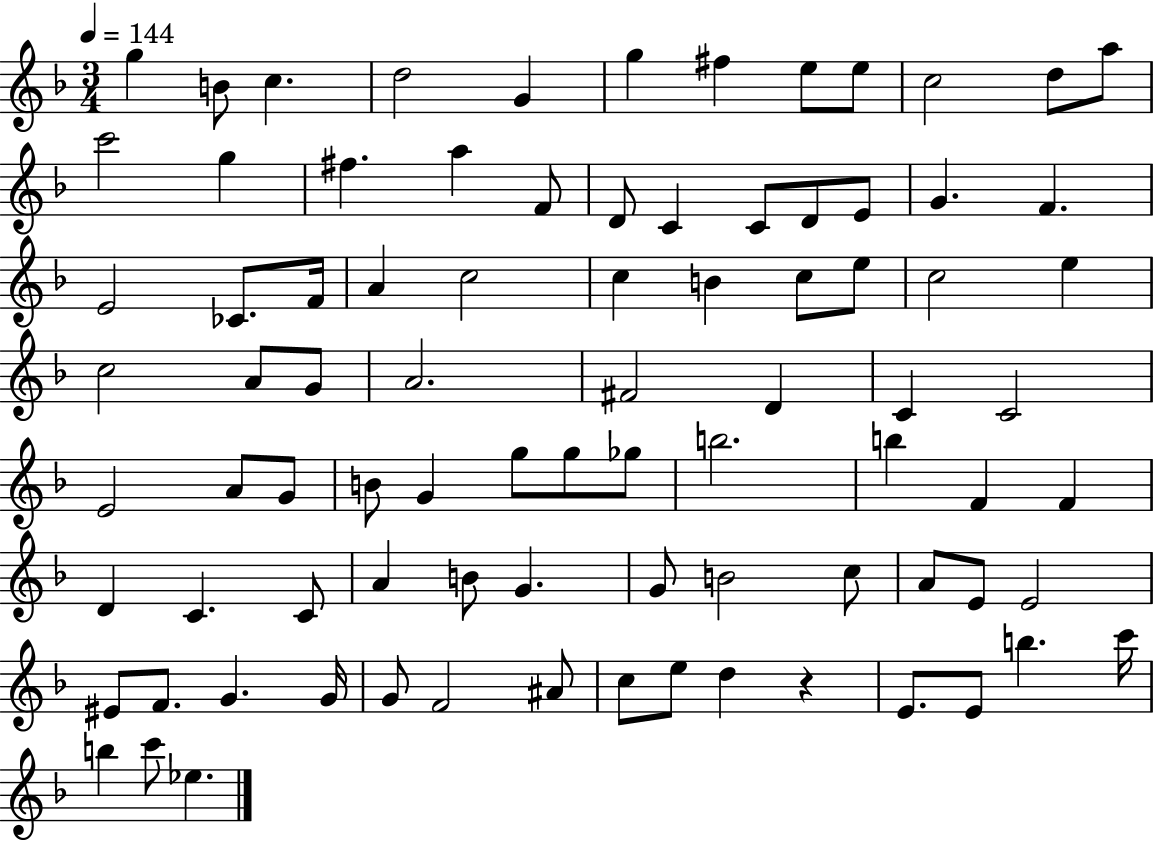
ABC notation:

X:1
T:
M:3/4
L:1/8
Q:1/4=144
K:F
g2 =B c3 | d4 G2 | g2 ^f2 e e | c4 d a |
c'4 g2 | ^f3 a2 =F | D C2 C D E | G3 F3 |
E4 _C3/2 F/2 | A2 c4 | c2 =B2 c e | c4 e2 |
c4 A G | A6 | ^F4 D2 | C2 C4 |
E4 A G | =B G2 g g _g | =b6 | =b2 F2 F2 |
D2 C3 C | A2 =B G3 | G =B4 c | A E E4 |
^E F3/2 G3 G/2 | G F4 ^A | c e d2 z2 | E3/2 E =b3 c'/2 |
=b2 c' _e3 |]